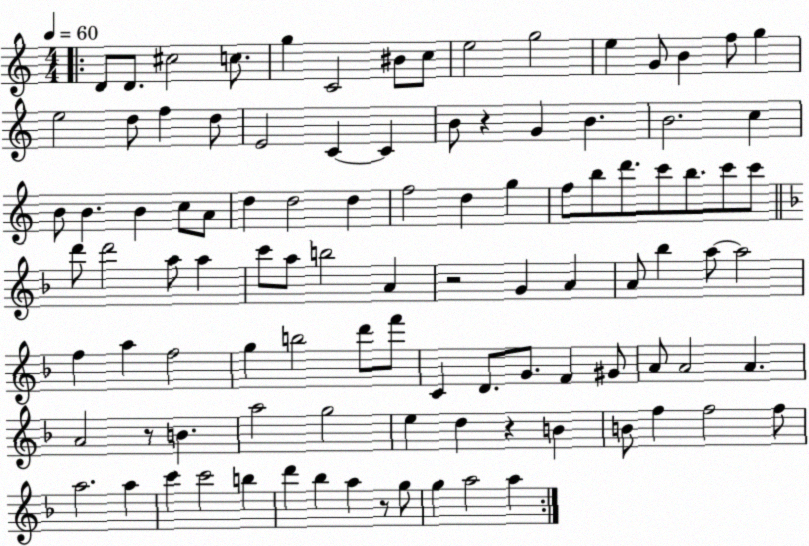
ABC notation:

X:1
T:
M:4/4
L:1/8
Q:1/4=60
K:C
|: D D3/2 ^c4 =c3/2 | g2 C4 ^B c | e4 g4 | e2 G B2 f g2 |
e4 d f2 d | E4 C2- C2 | B z2 G2 B3 | B6 c2 |
B B3 B2 c A | d2 d4 d2 | f4 d2 g2 | f b d'3/2 c' b3/2 c' c' ||
K:F
d' d'4 a a2 | c' a =b4 A2 | z4 G2 A2 | A b2 a- a4 |
f2 a2 f4 | g2 =b4 d' f' | C2 D3/2 G3/2 F2 ^G | A A4 A3 |
A4 z =B3 | a4 g4 | e2 d2 z2 =B2 | =B f2 f4 f |
a6 a2 | c'2 c'4 =b2 | d'2 b2 a2 z g | g2 a4 a2 :|